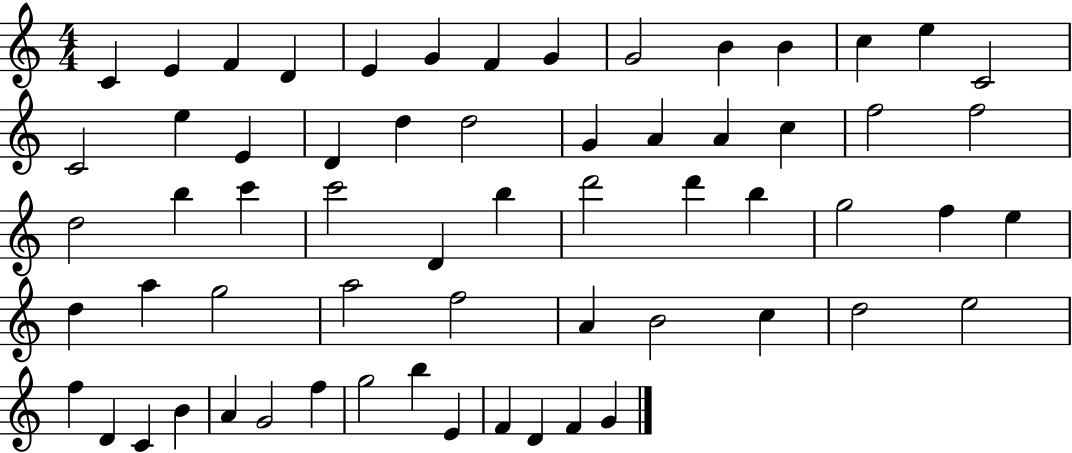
{
  \clef treble
  \numericTimeSignature
  \time 4/4
  \key c \major
  c'4 e'4 f'4 d'4 | e'4 g'4 f'4 g'4 | g'2 b'4 b'4 | c''4 e''4 c'2 | \break c'2 e''4 e'4 | d'4 d''4 d''2 | g'4 a'4 a'4 c''4 | f''2 f''2 | \break d''2 b''4 c'''4 | c'''2 d'4 b''4 | d'''2 d'''4 b''4 | g''2 f''4 e''4 | \break d''4 a''4 g''2 | a''2 f''2 | a'4 b'2 c''4 | d''2 e''2 | \break f''4 d'4 c'4 b'4 | a'4 g'2 f''4 | g''2 b''4 e'4 | f'4 d'4 f'4 g'4 | \break \bar "|."
}